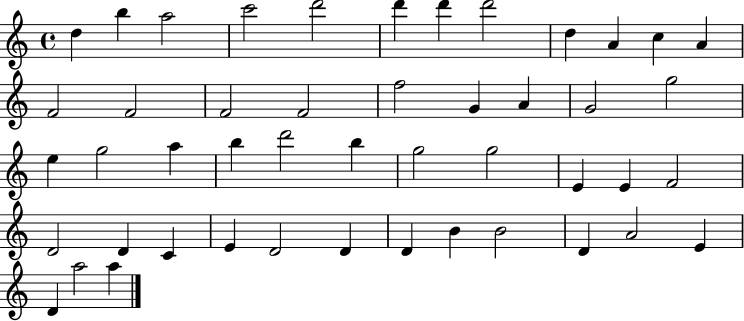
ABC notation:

X:1
T:
M:C
L:1/8
K:C
d2 b2 a4 | c'4 d'4 | d'2 d'2 d'4 | d2 A2 c2 A2 |
F4 F4 | F4 F4 | f4 G2 A2 | G4 g4 |
e2 g4 a2 | b2 d'4 b2 | g4 g4 | E2 E2 F4 |
D4 D2 C2 | E2 D4 D2 | D2 B2 B4 | D2 A4 E2 |
D2 a4 a2 |]